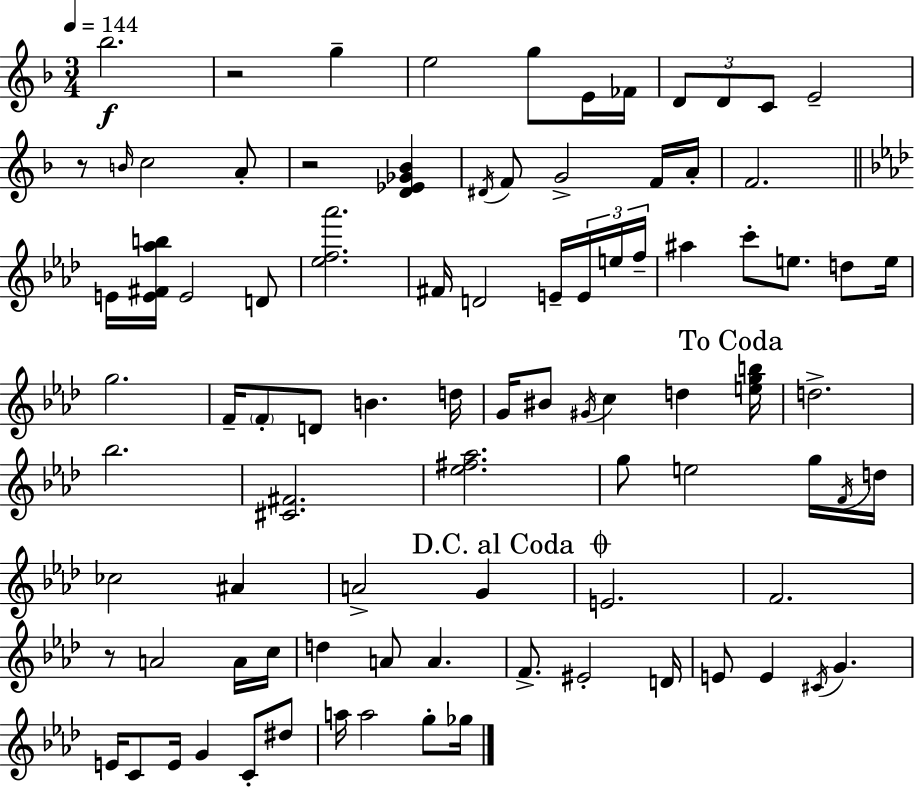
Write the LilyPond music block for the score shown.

{
  \clef treble
  \numericTimeSignature
  \time 3/4
  \key d \minor
  \tempo 4 = 144
  bes''2.\f | r2 g''4-- | e''2 g''8 e'16 fes'16 | \tuplet 3/2 { d'8 d'8 c'8 } e'2-- | \break r8 \grace { b'16 } c''2 a'8-. | r2 <d' ees' ges' bes'>4 | \acciaccatura { dis'16 } f'8 g'2-> f'16 a'16-. | f'2. | \break \bar "||" \break \key f \minor e'16 <e' fis' aes'' b''>16 e'2 d'8 | <ees'' f'' aes'''>2. | fis'16 d'2 e'16-- \tuplet 3/2 { e'16 e''16 f''16-- } | ais''4 c'''8-. e''8. d''8 e''16 | \break g''2. | f'16-- \parenthesize f'8-. d'8 b'4. d''16 | g'16 bis'8 \acciaccatura { gis'16 } c''4 d''4 <e'' g'' b''>16 | \once \override Score.RehearsalMark.break-visibility = #begin-of-line-invisible \once \override Score.RehearsalMark.self-alignment-X = #RIGHT \mark "To Coda" d''2.-> | \break bes''2. | <cis' fis'>2. | <ees'' fis'' aes''>2. | g''8 e''2 g''16 \acciaccatura { f'16 } d''16 | \break ces''2 ais'4 | a'2-> g'4 | \once \override Score.RehearsalMark.break-visibility = #begin-of-line-invisible \once \override Score.RehearsalMark.self-alignment-X = #RIGHT \mark "D.C. al Coda" <>^\markup { \musicglyph "scripts.coda" } e'2. | f'2. | \break r8 a'2 a'16 c''16 | d''4 a'8 a'4. | f'8.-> eis'2-. d'16 | e'8 e'4 \acciaccatura { cis'16 } g'4. | \break e'16 c'8 e'16 g'4 c'8-. dis''8 | a''16 a''2 g''8-. ges''16 | \bar "|."
}